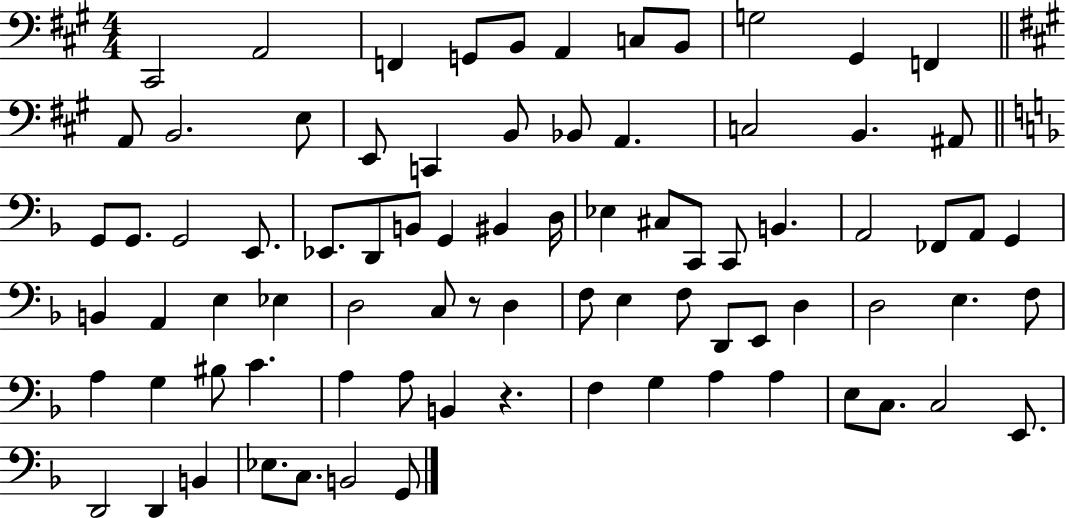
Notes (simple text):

C#2/h A2/h F2/q G2/e B2/e A2/q C3/e B2/e G3/h G#2/q F2/q A2/e B2/h. E3/e E2/e C2/q B2/e Bb2/e A2/q. C3/h B2/q. A#2/e G2/e G2/e. G2/h E2/e. Eb2/e. D2/e B2/e G2/q B#2/q D3/s Eb3/q C#3/e C2/e C2/e B2/q. A2/h Fb2/e A2/e G2/q B2/q A2/q E3/q Eb3/q D3/h C3/e R/e D3/q F3/e E3/q F3/e D2/e E2/e D3/q D3/h E3/q. F3/e A3/q G3/q B#3/e C4/q. A3/q A3/e B2/q R/q. F3/q G3/q A3/q A3/q E3/e C3/e. C3/h E2/e. D2/h D2/q B2/q Eb3/e. C3/e. B2/h G2/e